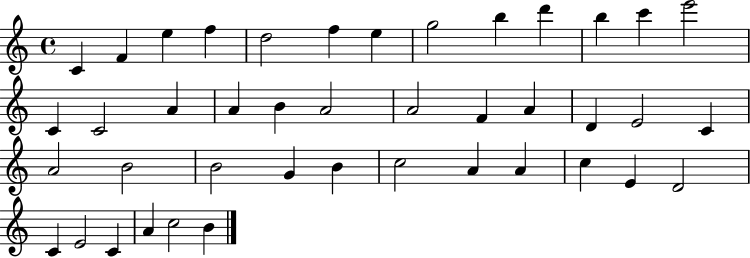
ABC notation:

X:1
T:
M:C
L:1/8
K:C
C2 F2 e2 f2 | d4 f2 e2 | g4 b2 d'2 | b2 c'2 e'4 |
C2 C4 A2 | A2 B2 A4 | A4 F2 A2 | D2 E4 C2 |
A4 B4 | B4 G2 B2 | c4 A2 A2 | c2 E2 D4 |
C2 E4 C2 | A2 c4 B2 |]